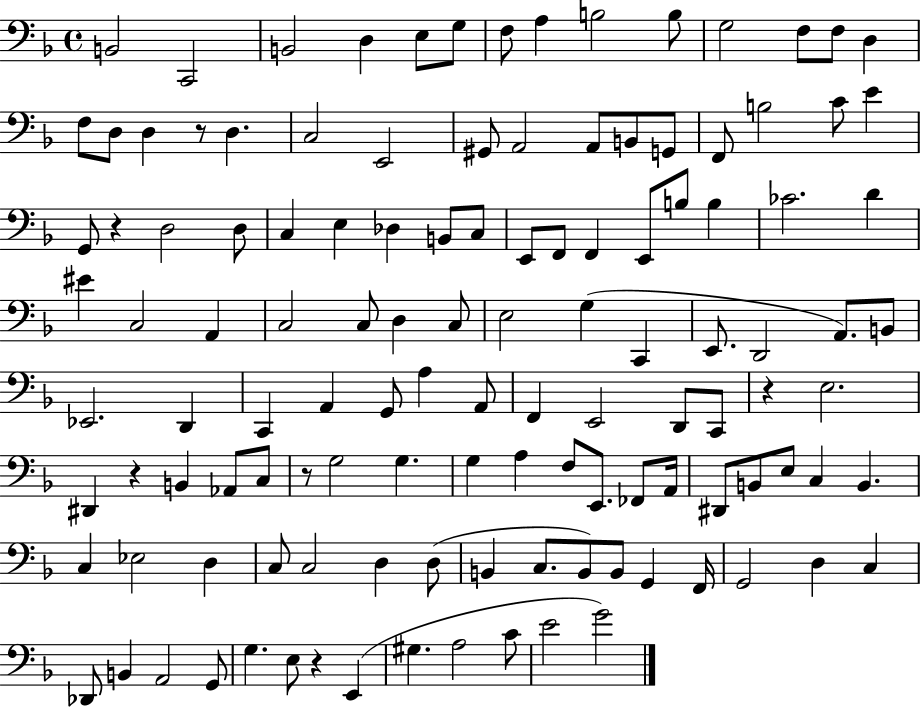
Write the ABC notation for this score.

X:1
T:
M:C
L:1/8
K:F clef=bass
=B,,4 C,,4 | =B,,4 D,2 E, G, | F, A,2 =B,4 =B, | G,4 F, F, D,2 |
F, D, D,2 z D,3 | C,4 E,,4 | ^G,, A,,4 A,, =B,, =G,, | F,, =B,4 C E2 |
G,, z2 D,4 D, | C,2 E,2 _D,2 =B,, C, | E,, F,, F,,2 E,, =B, =B,2 | _C6 D2 |
^E2 C,4 A,,2 | C,4 C, D,2 C, | E,4 (G,2 C,,2 | E,,3/2 D,,4 A,,3/2) =B,, |
_E,,6 D,,2 | C,,2 A,,2 G,, A,2 A,, | F,,2 E,,4 D,, C,, | z2 E,6 |
^D,,2 z2 =B,,2 _A,, C, | z G,4 G,3 | G,2 A,2 F, E,,3/2 _F,, A,,/2 | ^D,, =B,, E, C,2 =B,,3 |
C,2 _E,4 D,2 | C, C,4 D,2 (D, | =B,,2 C,3/2 =B,,) =B,, G,,2 F,,/2 | G,,4 D,2 C,2 |
_D,, =B,,2 A,,4 G,, | G,3 E, z2 (E,,2 | ^G,3 A,4 C | E4 G4) |]